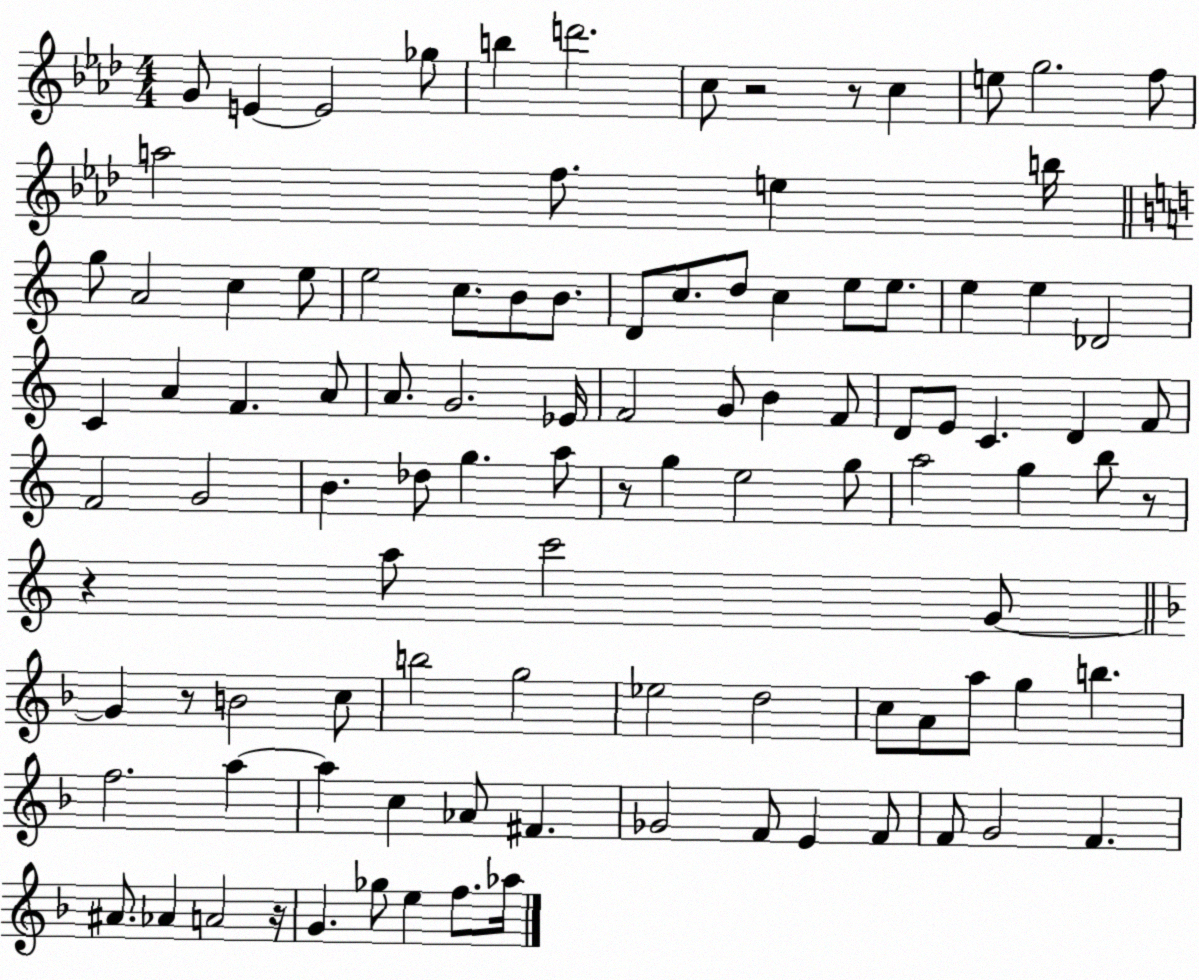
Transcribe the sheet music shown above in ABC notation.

X:1
T:
M:4/4
L:1/8
K:Ab
G =E2- =E4 _g | =b2 =d'6 | c z4 z c2 | =e g6 f |
=a4 f3/2 =e2 =b/2 ||
K:C
g A4 c2 e | e4 c3/2 B B3/2 | D c3/2 d c2 e e3/2 | e2 e2 _D4 |
C2 A2 F3 A | A3/2 G6 _E/2 | F4 G B2 F | D E C3 D2 F |
F4 G4 | B3 _d g3 a | z g2 e4 g | a4 g2 b z |
z2 a c'4 G- ||
K:F
G2 z =B4 c | =b4 g4 | _e4 d4 | c A a g2 =b3 |
f6 a2- | a2 c2 _A ^F3 | _G4 F E2 F | F G4 F3 |
^A3/2 _A2 =A4 z/2 | G3 _g e2 f3/2 _a/2 |]